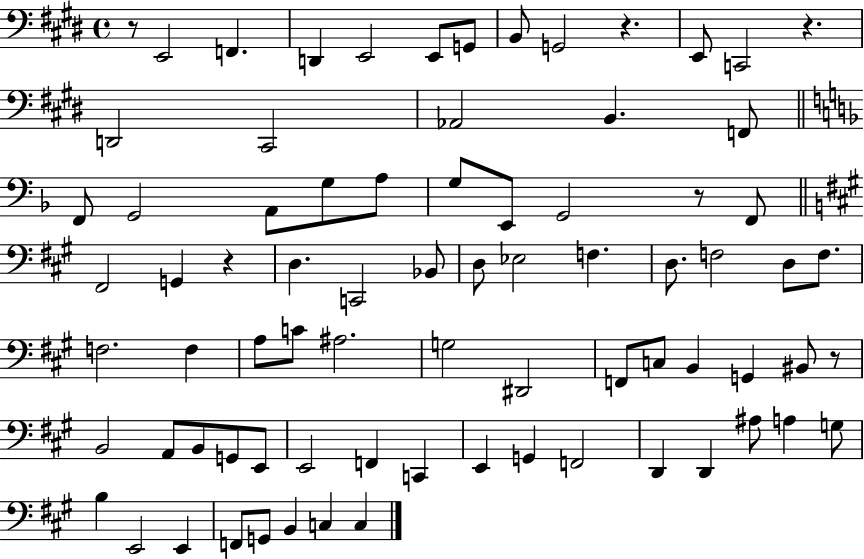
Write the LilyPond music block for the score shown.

{
  \clef bass
  \time 4/4
  \defaultTimeSignature
  \key e \major
  r8 e,2 f,4. | d,4 e,2 e,8 g,8 | b,8 g,2 r4. | e,8 c,2 r4. | \break d,2 cis,2 | aes,2 b,4. f,8 | \bar "||" \break \key f \major f,8 g,2 a,8 g8 a8 | g8 e,8 g,2 r8 f,8 | \bar "||" \break \key a \major fis,2 g,4 r4 | d4. c,2 bes,8 | d8 ees2 f4. | d8. f2 d8 f8. | \break f2. f4 | a8 c'8 ais2. | g2 dis,2 | f,8 c8 b,4 g,4 bis,8 r8 | \break b,2 a,8 b,8 g,8 e,8 | e,2 f,4 c,4 | e,4 g,4 f,2 | d,4 d,4 ais8 a4 g8 | \break b4 e,2 e,4 | f,8 g,8 b,4 c4 c4 | \bar "|."
}